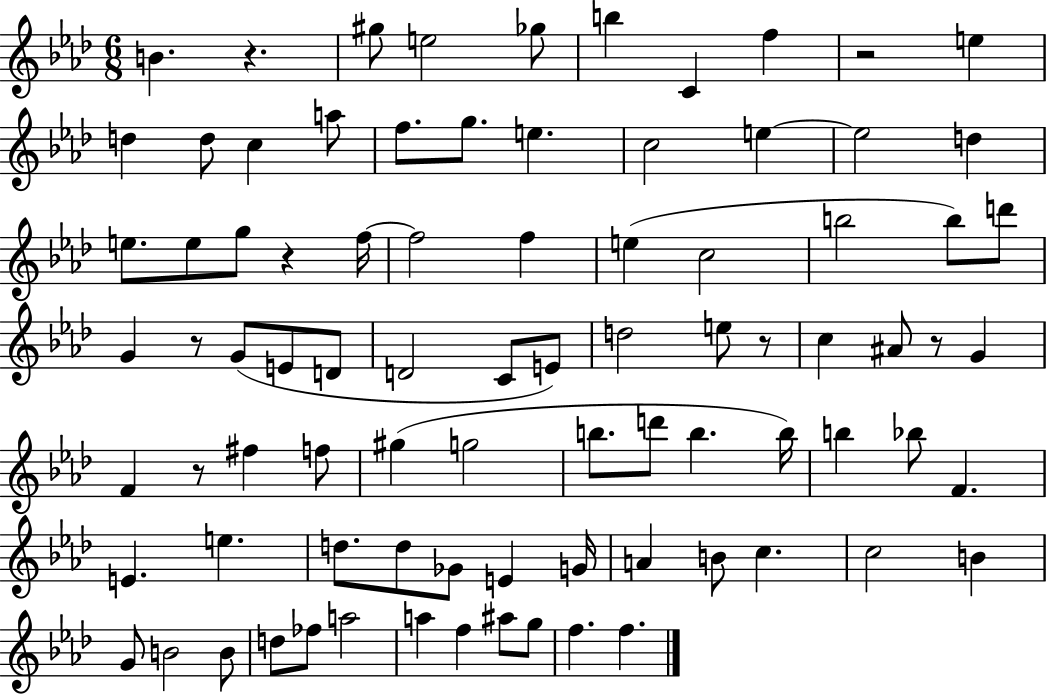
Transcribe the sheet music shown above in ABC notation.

X:1
T:
M:6/8
L:1/8
K:Ab
=B3 z3 | ^g =e4 _g | =b2 C2 f2 | z4 =e2 |
=d2 =d c2 =a | f3/2 g3/2 =e3 | c4 =e2- | =e4 =d2 |
=e3/2 =e g z2 f/2- | f4 f2 | (=e2 c4 | =b4 =b) =d' |
G2 z (G =E =D | =D4 C =E) | =d4 =e z | c2 ^A z G2 |
F2 z ^f2 =f | (^g2 =g4 | =b3/2 =d' =b3 =b/2) | =b2 _b F3 |
=E3 =e3 | =d3/2 =d _G =E2 =G/2 | =A2 =B c3 | c4 =B2 |
G =B4 =B | =d _f =a4 | =a2 f2 ^a g | f3 f3 |]